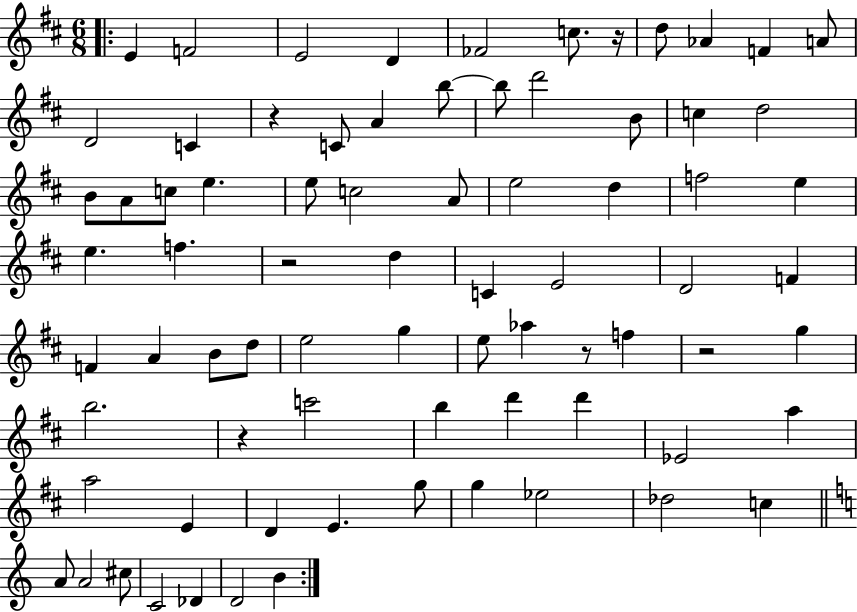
E4/q F4/h E4/h D4/q Fb4/h C5/e. R/s D5/e Ab4/q F4/q A4/e D4/h C4/q R/q C4/e A4/q B5/e B5/e D6/h B4/e C5/q D5/h B4/e A4/e C5/e E5/q. E5/e C5/h A4/e E5/h D5/q F5/h E5/q E5/q. F5/q. R/h D5/q C4/q E4/h D4/h F4/q F4/q A4/q B4/e D5/e E5/h G5/q E5/e Ab5/q R/e F5/q R/h G5/q B5/h. R/q C6/h B5/q D6/q D6/q Eb4/h A5/q A5/h E4/q D4/q E4/q. G5/e G5/q Eb5/h Db5/h C5/q A4/e A4/h C#5/e C4/h Db4/q D4/h B4/q